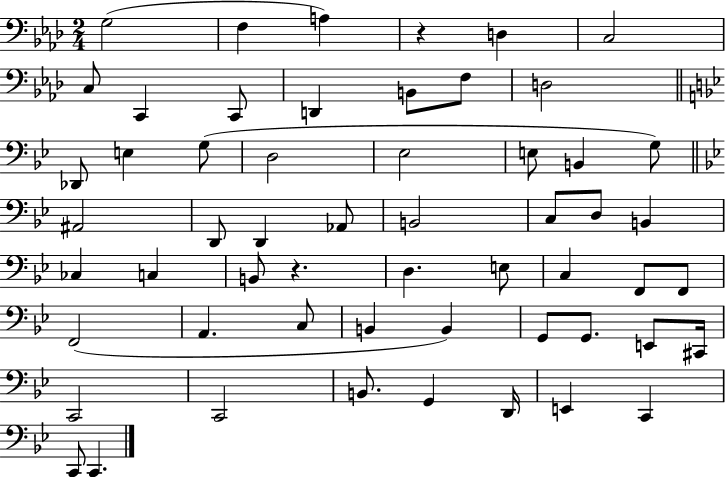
G3/h F3/q A3/q R/q D3/q C3/h C3/e C2/q C2/e D2/q B2/e F3/e D3/h Db2/e E3/q G3/e D3/h Eb3/h E3/e B2/q G3/e A#2/h D2/e D2/q Ab2/e B2/h C3/e D3/e B2/q Cb3/q C3/q B2/e R/q. D3/q. E3/e C3/q F2/e F2/e F2/h A2/q. C3/e B2/q B2/q G2/e G2/e. E2/e C#2/s C2/h C2/h B2/e. G2/q D2/s E2/q C2/q C2/e C2/q.